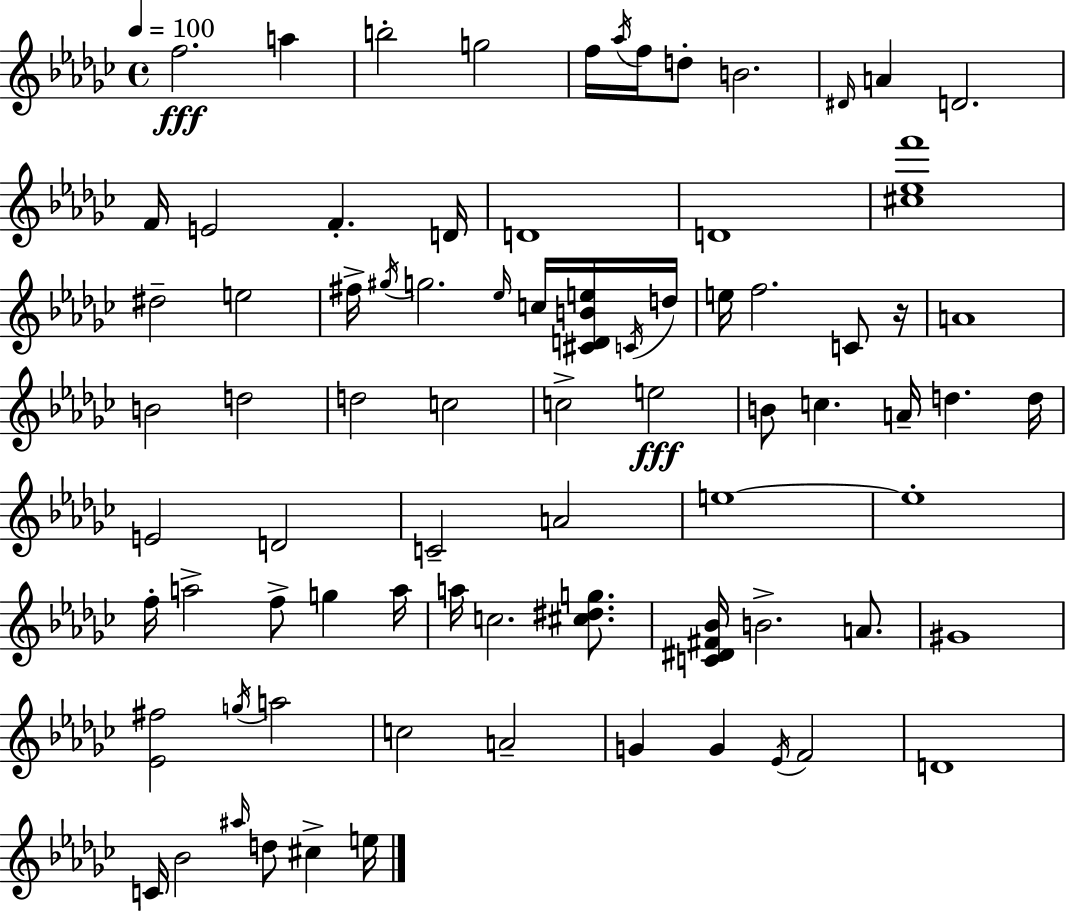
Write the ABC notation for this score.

X:1
T:
M:C
L:1/8
Q:1/4=100
K:Ebm
!fff!f6 =a2 | .=b4 =g4 | f/2 {/a/2} f/2 .=d =B6 | {^D/2} =A2 =D6 |
F/2 =E4 .F3 =D/2 | =D8 | =D8 | [^cef']8 |
!tenuto!^d4 =e4 | !accent!^f/2 {/^g/2} =g6 {e/2} =c/2 [^C=D=B=e]/2 {/=C/2} =d/2 | =e/2 f6 =C z/2 | =A8 |
=B4 =d4 | =d4 =c4 | !accent!=c4 !fff!=e4 | =B =c3 !tenuto!=A/2 =d3 =d/2 |
=E4 =D4 | !tenuto!=C4 =A4 | =e8- | .=e8 |
.f/2 !accent!=a4 !accent!f =g2 =a/2 | =a/2 =c6 [^c^d=g]3/2 | [=C^D^FB]/2 !accent!=B6 =A3/2 | ^G8 |
[E^f]4 {/=g/2} =a4 | =c4 !tenuto!=A4 | =G2 =G2 {/E/2} F4 | =D8 |
=C/2 B4 {^a/2} =d !accent!^c2 =e/2 |]